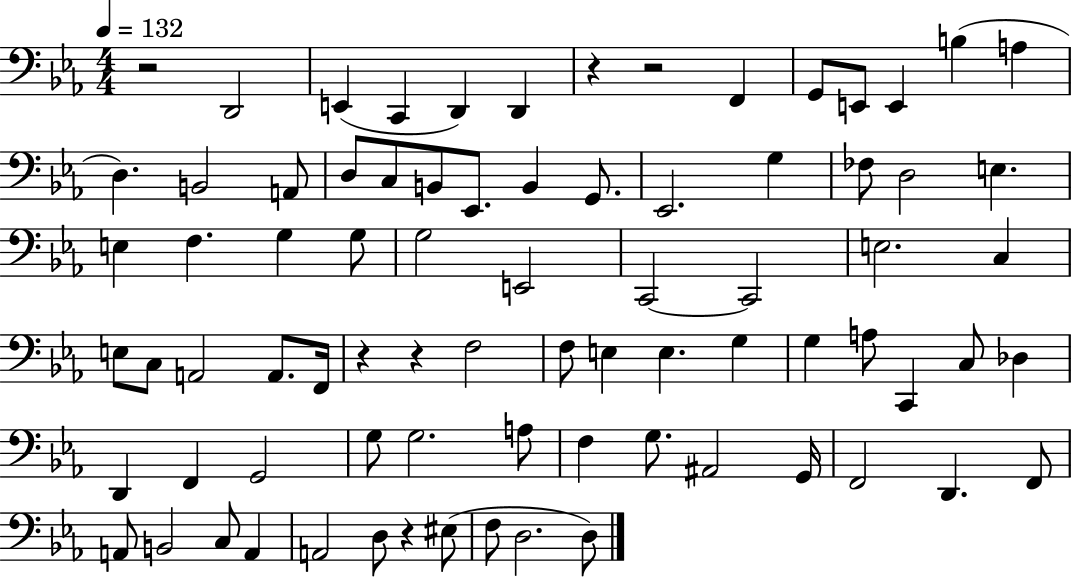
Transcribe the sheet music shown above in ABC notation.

X:1
T:
M:4/4
L:1/8
Q:1/4=132
K:Eb clef=bass
z4 D,,4 | (=E,,2 C,,2 D,,2) D,,2 | z2 z4 F,,2 | G,, =E,, =E,,2 (=B,2 =A,2 |
D,3) =B,,4 =A,, | D, C, =B,, E,,3/2 =B,,2 G,,3/2 | E,,6 G,2 | _F, D,4 =E,3 |
=E,2 F,3 G,2 G, | G,4 =E,,4 | C,,4- C,,4 | =E,6 C,2 |
=E, C, =A,,4 =A,,3/2 F,,/2 | z2 z2 F,4 | F, =E,2 =E,3 G,2 | G,2 =A, C,,2 C, _D,2 |
D,,2 F,,2 G,,4 | G, G,6 =A, | F,2 G,3/2 ^A,,4 G,,/2 | F,,4 D,,3 F,, |
=A,, =B,,4 C, =A,,2 | =A,,4 D, z2 (^E, | F, D,6 D,) |]